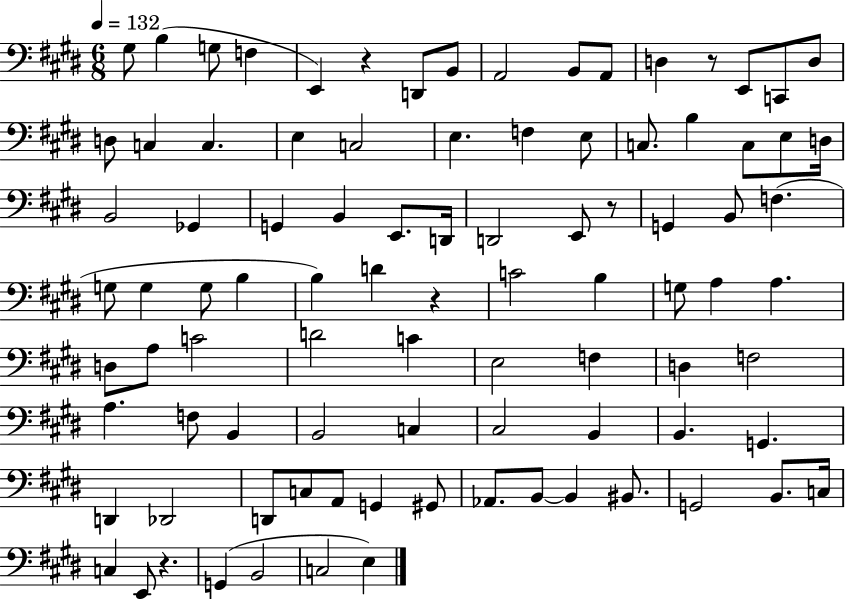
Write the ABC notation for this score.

X:1
T:
M:6/8
L:1/8
Q:1/4=132
K:E clef=bass
G, (B,2 =G, =F,2 | E,,2) z2 =D,, B,, | A,,4 B,, A,, | =D,2 z E,, =C,, =D, |
=D, =C,2 =C,3 | E,2 =C,4 | E,3 =F,2 E, | =C,3/2 B,2 =C, E, =D,/2 |
B,,4 _G,,2 | =G,,2 B,,2 E,,3/2 =D,,/2 | =D,,4 E,, z | =G,,2 B,, (=F,3 |
=G, =G,2 =G, B,2 | B,2) =D2 z2 | =C4 B,2 | =G, A,2 A,3 |
=D, A, =C4 | =D4 =C2 | E,4 =F,2 | =D,2 =F,4 |
A,3 =F, B,,2 | B,,4 =C,2 | C,4 B,,2 | B,,3 =G,,3 |
=D,,2 _D,,4 | =D,, =C, A,, =G,,2 ^G,, | _A,,3/2 B,,- B,,2 ^B,,3/2 | =G,,4 B,,3/2 =C,/2 |
=C,2 E,, z3 | (=G,,2 B,,4 | =C,4 E,2) |]